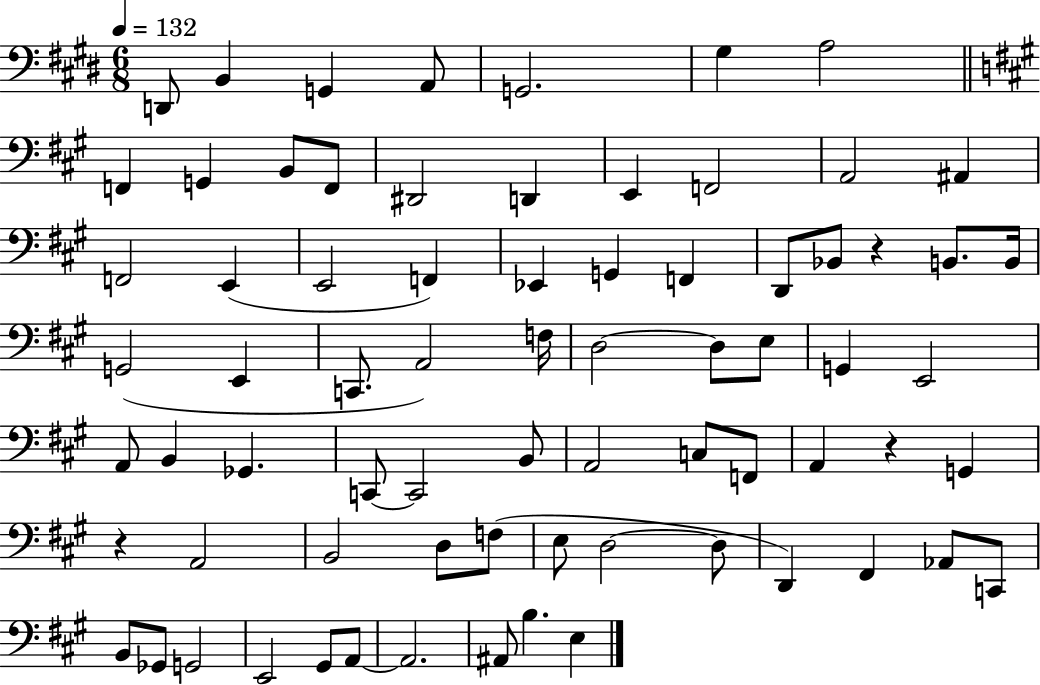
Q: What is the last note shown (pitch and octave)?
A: E3